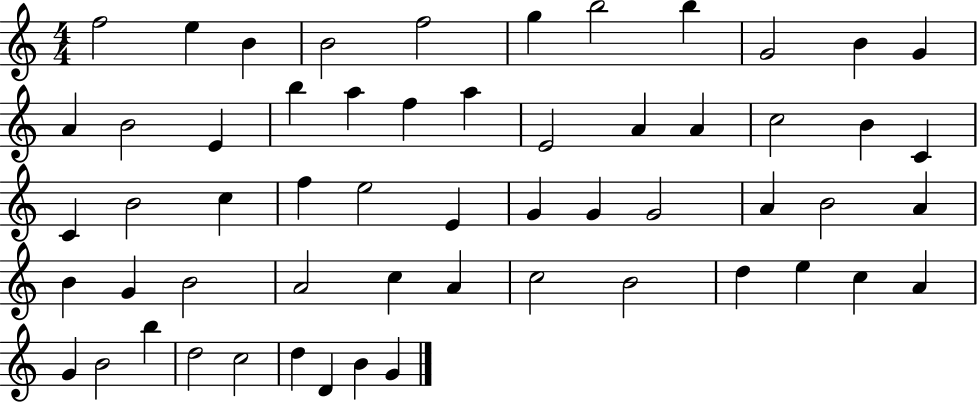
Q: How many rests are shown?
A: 0